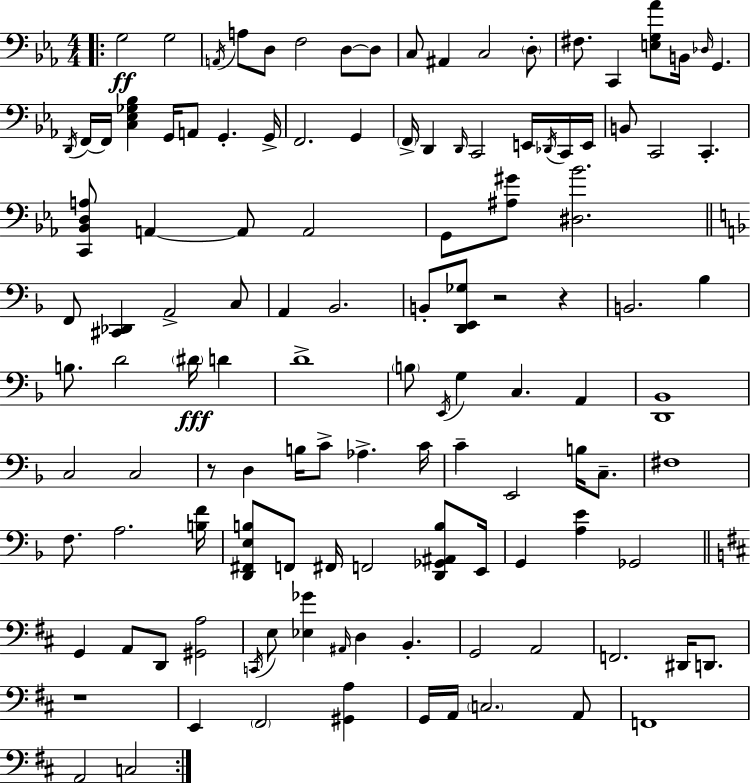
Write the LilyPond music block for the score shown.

{
  \clef bass
  \numericTimeSignature
  \time 4/4
  \key ees \major
  \repeat volta 2 { \bar ".|:" g2\ff g2 | \acciaccatura { a,16 } a8 d8 f2 d8~ d8 | c8 ais,4 c2 \parenthesize d8-. | fis8. c,4 <e g aes'>8 b,16 \grace { des16 } g,4. | \break \acciaccatura { d,16 } f,16~ f,16 <c ees ges bes>4 g,16 a,8 g,4.-. g,16-> | f,2. g,4 | \parenthesize f,16-> d,4 \grace { d,16 } c,2 e,16 \acciaccatura { des,16 } c,16 e,16 | b,8 c,2 c,4.-. | \break <c, bes, d a>8 a,4~ a,8 a,2 | g,8 <ais gis'>8 <dis bes'>2. | \bar "||" \break \key d \minor f,8 <cis, des,>4 a,2-> c8 | a,4 bes,2. | b,8-. <d, e, ges>8 r2 r4 | b,2. bes4 | \break b8. d'2 \parenthesize dis'16\fff d'4 | d'1-> | \parenthesize b8 \acciaccatura { e,16 } g4 c4. a,4 | <d, bes,>1 | \break c2 c2 | r8 d4 b16 c'8-> aes4.-> c'16 | c'4-- e,2 b16 c8.-- | fis1 | \break f8. a2. <b f'>16 | <d, fis, e b>8 f,8 fis,16 f,2 <d, ges, ais, b>8 e,16 | g,4 <a e'>4 ges,2 | \bar "||" \break \key b \minor g,4 a,8 d,8 <gis, a>2 | \acciaccatura { c,16 } e8 <ees ges'>4 \grace { ais,16 } d4 b,4.-. | g,2 a,2 | f,2. dis,16 d,8. | \break r1 | e,4 \parenthesize fis,2 <gis, a>4 | g,16 a,16 \parenthesize c2. a,8 | f,1 | \break a,2 c2 | }
}